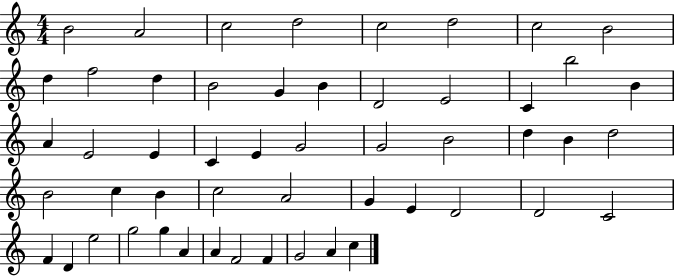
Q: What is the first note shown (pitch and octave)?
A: B4